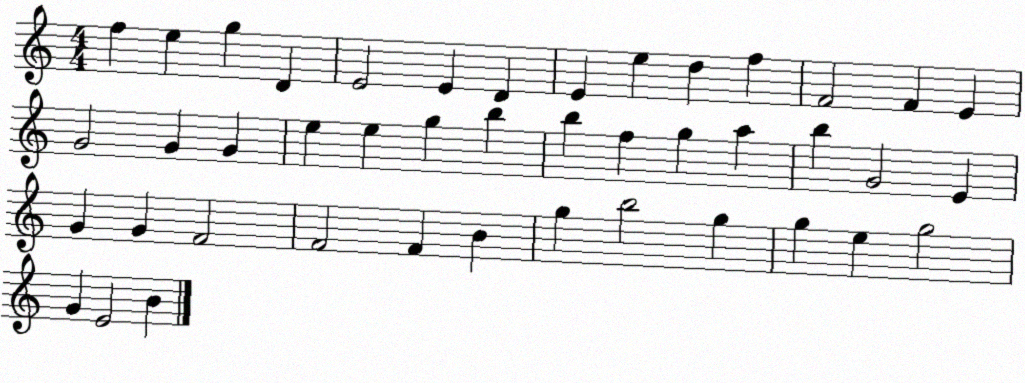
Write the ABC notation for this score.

X:1
T:
M:4/4
L:1/8
K:C
f2 e2 g2 D2 | E4 E2 D2 | E2 e2 d2 f2 | F4 F2 E2 |
G4 G2 G2 | e2 e2 g2 b2 | b2 f2 g2 a2 | b2 G4 E2 |
G2 G2 F4 | F4 F2 B2 | g2 b4 g2 | g2 e2 g4 |
G2 E4 B2 |]